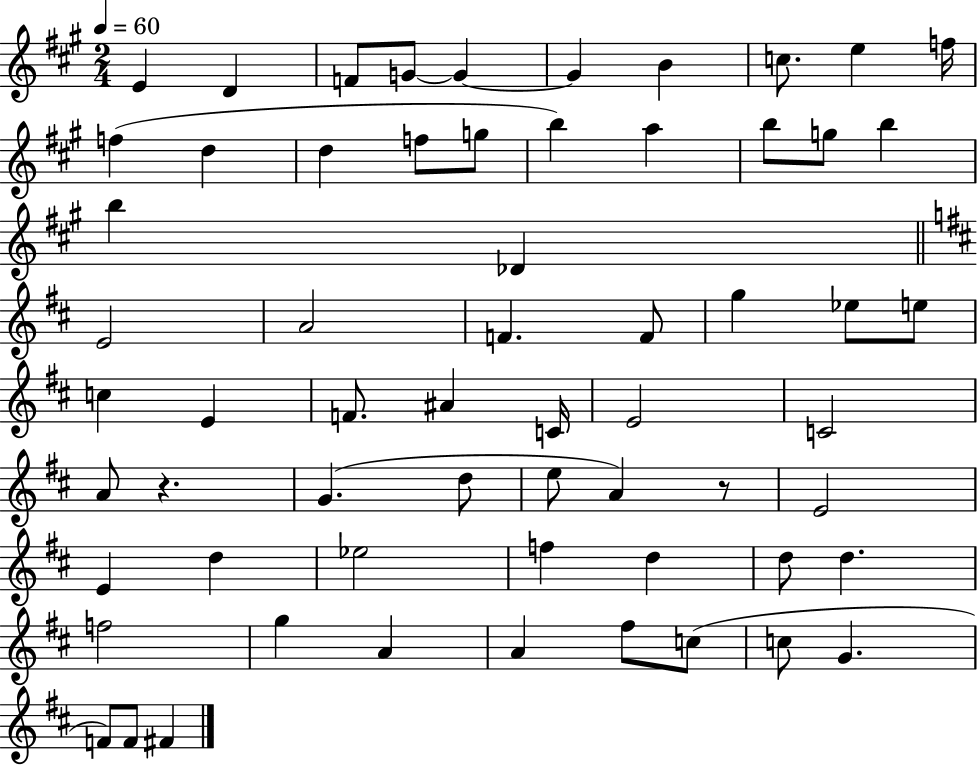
{
  \clef treble
  \numericTimeSignature
  \time 2/4
  \key a \major
  \tempo 4 = 60
  e'4 d'4 | f'8 g'8~ g'4~ | g'4 b'4 | c''8. e''4 f''16 | \break f''4( d''4 | d''4 f''8 g''8 | b''4) a''4 | b''8 g''8 b''4 | \break b''4 des'4 | \bar "||" \break \key b \minor e'2 | a'2 | f'4. f'8 | g''4 ees''8 e''8 | \break c''4 e'4 | f'8. ais'4 c'16 | e'2 | c'2 | \break a'8 r4. | g'4.( d''8 | e''8 a'4) r8 | e'2 | \break e'4 d''4 | ees''2 | f''4 d''4 | d''8 d''4. | \break f''2 | g''4 a'4 | a'4 fis''8 c''8( | c''8 g'4. | \break f'8) f'8 fis'4 | \bar "|."
}